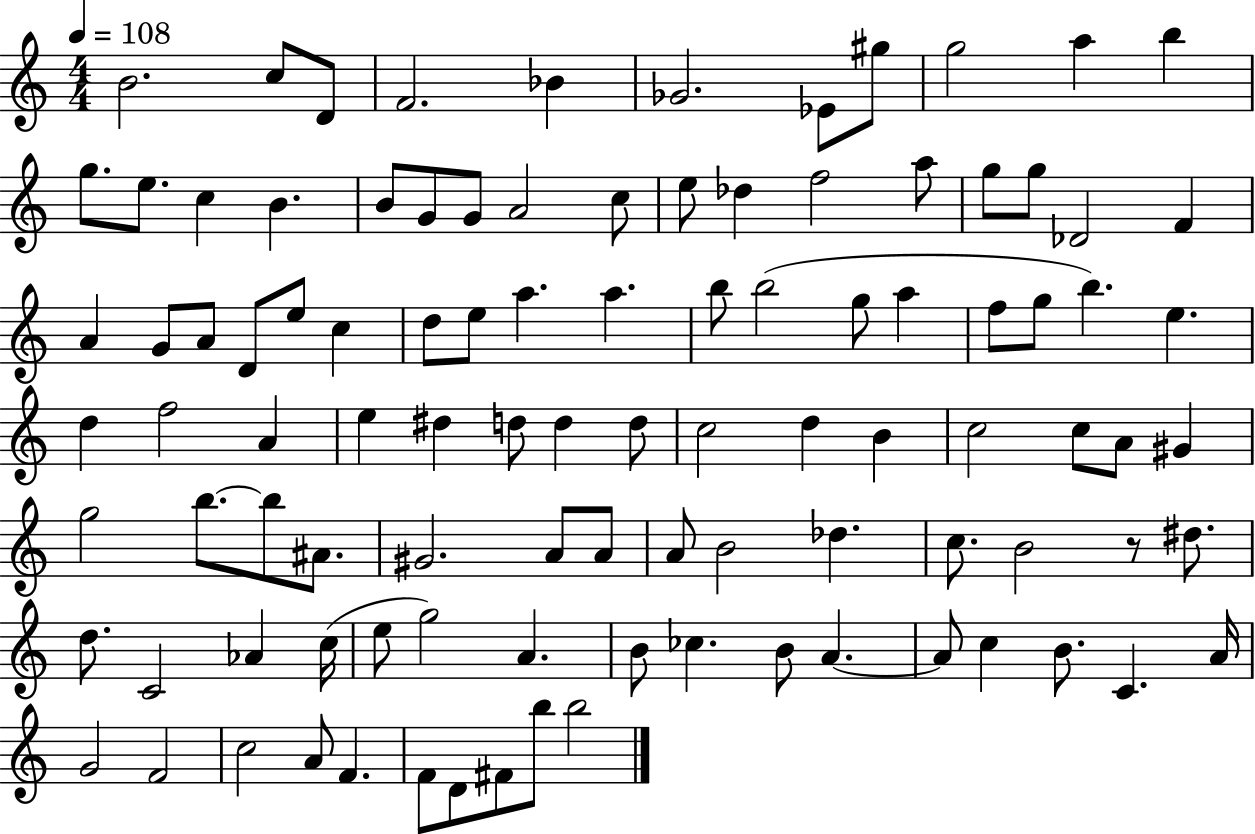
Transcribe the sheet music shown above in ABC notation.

X:1
T:
M:4/4
L:1/8
Q:1/4=108
K:C
B6 c D | F6 _B2 | _G6 _E ^g | g4 a2 b2 |
g3/2 e3/2 c2 B3 | B G G A4 c | e _d2 f4 a | g g _D4 F2 |
A2 G A D e c2 | d e a3 a3 | b (b4 g a2 | f g b3) e3 |
d2 f4 A2 | e2 ^d2 =d =d2 =d | c4 d2 B2 | c4 c A ^G2 |
g4 b3/2- b ^A3/2 | ^G6 A A | A B4 _d3 | c3/2 B4 z ^d3/2 |
d3/2 C4 _A2 (c/2 | e g4) A3 | B _c3 B A3- | A c2 B3/2 C3 A/2 |
G4 F4 | c4 A F3 | F D ^F b b4 |]